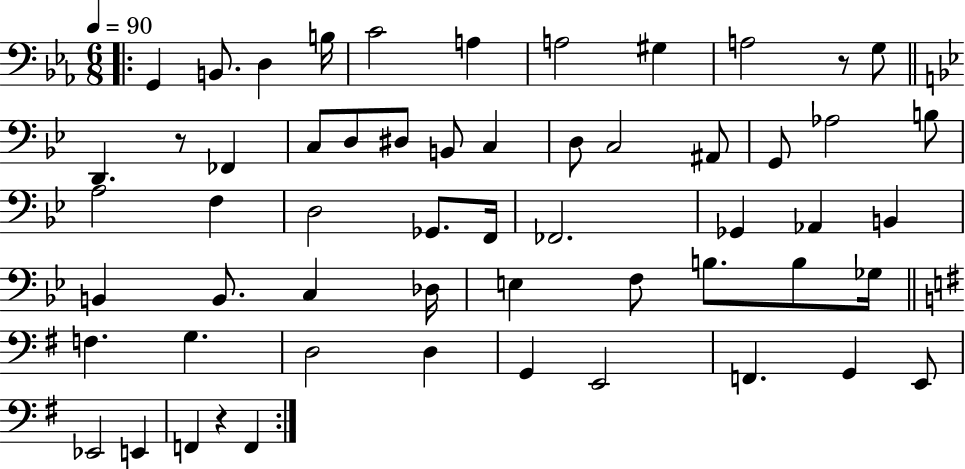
{
  \clef bass
  \numericTimeSignature
  \time 6/8
  \key ees \major
  \tempo 4 = 90
  \repeat volta 2 { \bar ".|:" g,4 b,8. d4 b16 | c'2 a4 | a2 gis4 | a2 r8 g8 | \break \bar "||" \break \key bes \major d,4. r8 fes,4 | c8 d8 dis8 b,8 c4 | d8 c2 ais,8 | g,8 aes2 b8 | \break a2 f4 | d2 ges,8. f,16 | fes,2. | ges,4 aes,4 b,4 | \break b,4 b,8. c4 des16 | e4 f8 b8. b8 ges16 | \bar "||" \break \key g \major f4. g4. | d2 d4 | g,4 e,2 | f,4. g,4 e,8 | \break ees,2 e,4 | f,4 r4 f,4 | }
}